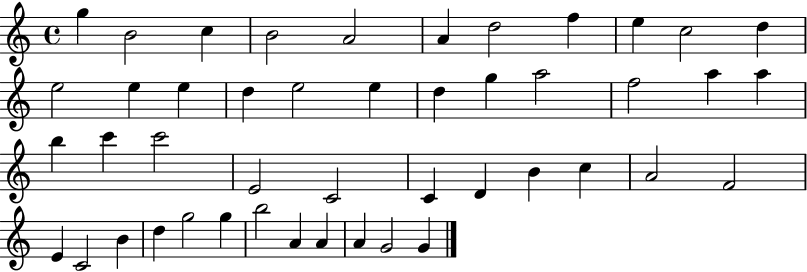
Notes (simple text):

G5/q B4/h C5/q B4/h A4/h A4/q D5/h F5/q E5/q C5/h D5/q E5/h E5/q E5/q D5/q E5/h E5/q D5/q G5/q A5/h F5/h A5/q A5/q B5/q C6/q C6/h E4/h C4/h C4/q D4/q B4/q C5/q A4/h F4/h E4/q C4/h B4/q D5/q G5/h G5/q B5/h A4/q A4/q A4/q G4/h G4/q